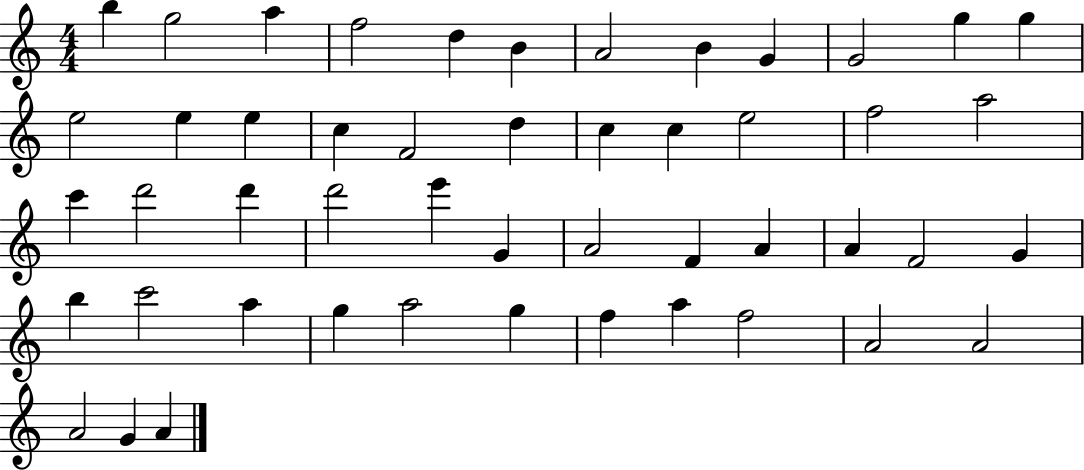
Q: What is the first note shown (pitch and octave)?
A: B5